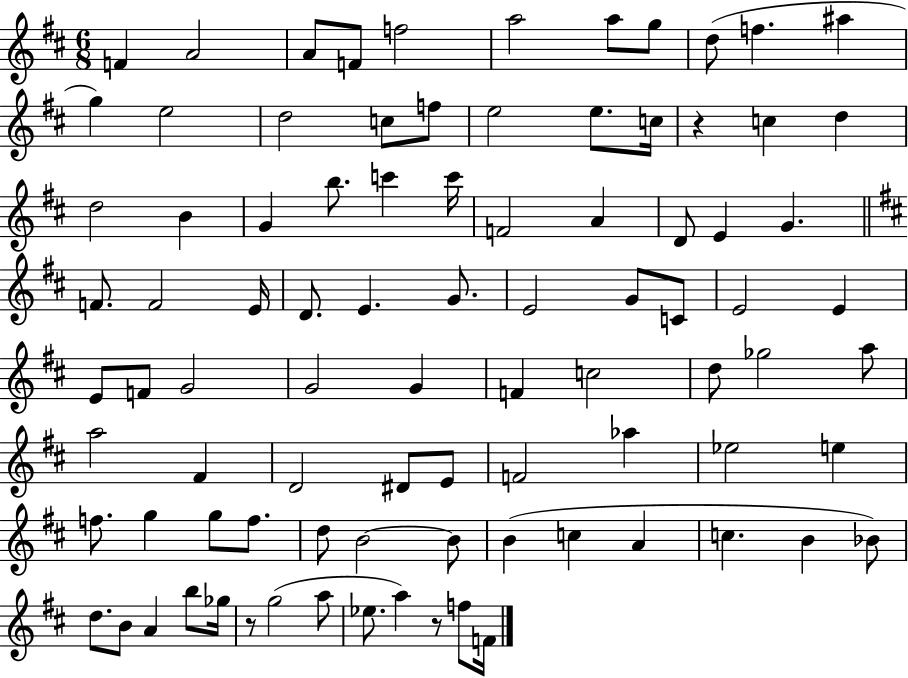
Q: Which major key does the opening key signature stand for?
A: D major